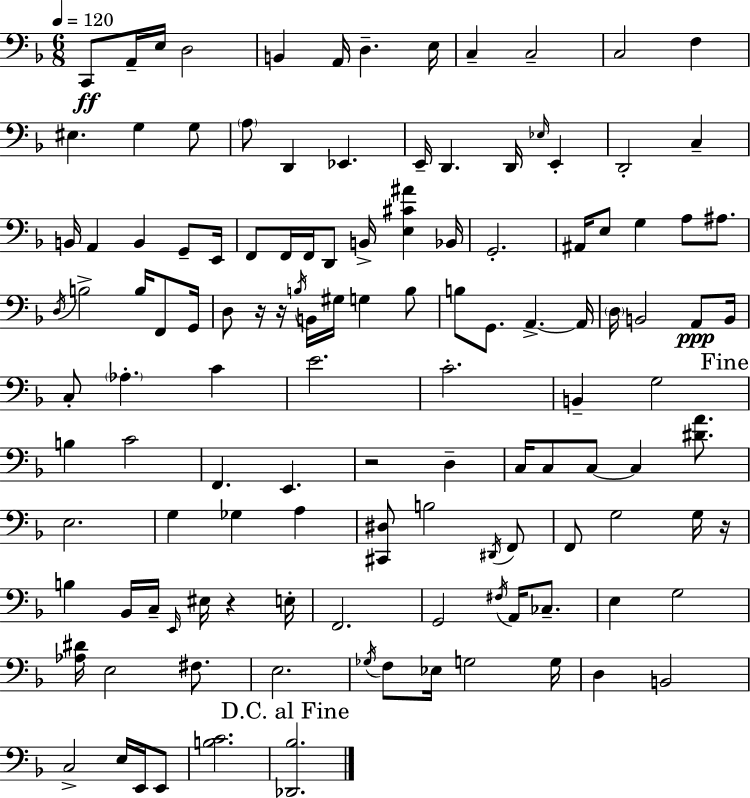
C2/e A2/s E3/s D3/h B2/q A2/s D3/q. E3/s C3/q C3/h C3/h F3/q E#3/q. G3/q G3/e A3/e D2/q Eb2/q. E2/s D2/q. D2/s {Eb3/s} E2/q D2/h C3/q B2/s A2/q B2/q G2/e E2/s F2/e F2/s F2/s D2/e B2/s [E3,C#4,A#4]/q Bb2/s G2/h. A#2/s E3/e G3/q A3/e A#3/e. {D3/s} B3/h B3/s F2/e G2/s D3/e R/s R/s {B3/s} B2/s G#3/s G3/q B3/e B3/e G2/e. A2/q. A2/s D3/s B2/h A2/e B2/s C3/e Ab3/q. C4/q E4/h. C4/h. B2/q G3/h B3/q C4/h F2/q. E2/q. R/h D3/q C3/s C3/e C3/e C3/q [D#4,A4]/e. E3/h. G3/q Gb3/q A3/q [C#2,D#3]/e B3/h {D#2/s} F2/e F2/e G3/h G3/s R/s B3/q Bb2/s C3/s {E2/s} E#3/s R/q E3/s F2/h. G2/h {F#3/s} A2/s Cb3/e. E3/q G3/h [Ab3,D#4]/s E3/h F#3/e. E3/h. {Gb3/s} F3/e Eb3/s G3/h G3/s D3/q B2/h C3/h E3/s E2/s E2/e [B3,C4]/h. [Db2,Bb3]/h.